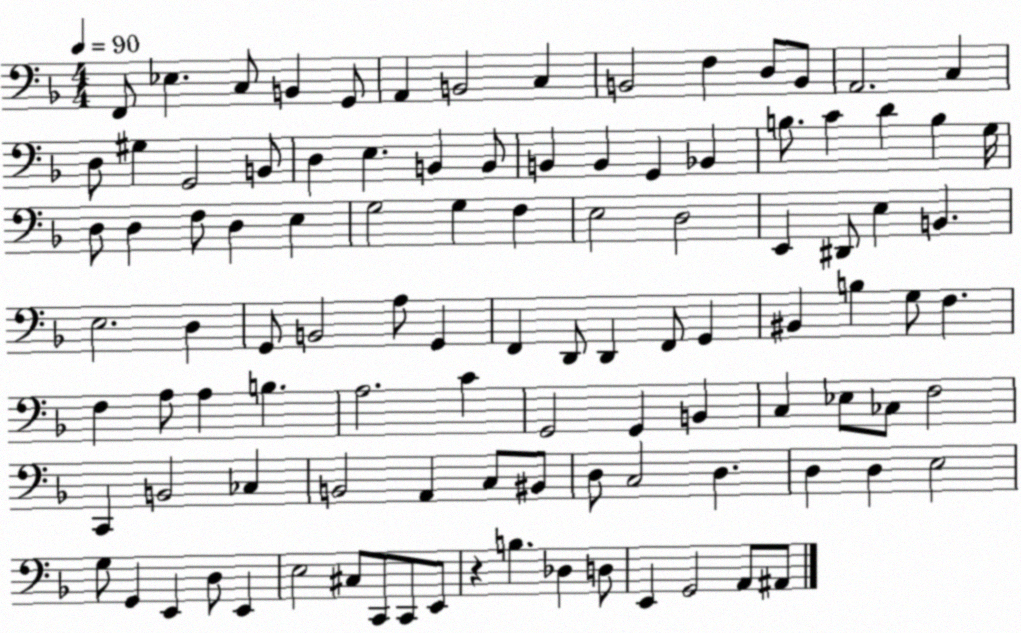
X:1
T:
M:4/4
L:1/8
Q:1/4=90
K:F clef=bass
F,, _E,3 C, =B,,2 G,, | A,,2 =B,,4 C,2 | =B,,4 F,2 D, =B,, | A,,6 C,2 |
D, ^G,2 =G,,4 =B,, | D,2 E,3 =B,,2 =B,, | =B,,2 =B,,2 G,,2 _B,,2 | =B,3/2 C2 D2 =B,2 G,/2 |
D, D,2 F, D,2 E,2 | G,4 G,2 F,2 | E,4 D,4 | E,,2 ^D,, E,2 =B,,3 |
E,6 D,2 | G,, =B,,4 A, G,,2 | F,,2 D,, D,,2 F,, G,,2 | ^B,,2 =B,2 G, F,3 |
F,2 A, A,2 =B,3 | A,6 C2 | G,,4 G,,2 =B,,2 | C,2 _E, _C, F,4 |
C,,2 =B,,4 _C,2 | =B,,4 A,,2 C, ^B,, | D, C,4 D,3 | D,2 D,2 E,4 |
G, G,,2 E,,2 D, E,,2 | E,4 ^C, =C,, =C,, E,, | z2 =B,3 _D,2 =D, | E,,2 G,,4 A,, ^A,, |]